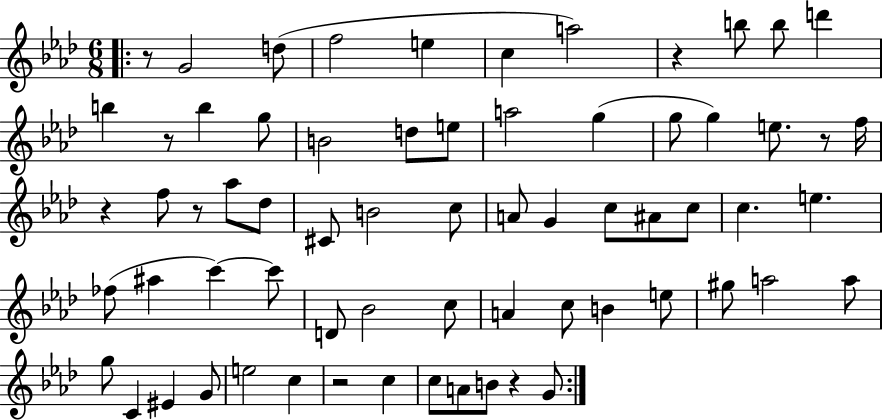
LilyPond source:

{
  \clef treble
  \numericTimeSignature
  \time 6/8
  \key aes \major
  \repeat volta 2 { \bar ".|:" r8 g'2 d''8( | f''2 e''4 | c''4 a''2) | r4 b''8 b''8 d'''4 | \break b''4 r8 b''4 g''8 | b'2 d''8 e''8 | a''2 g''4( | g''8 g''4) e''8. r8 f''16 | \break r4 f''8 r8 aes''8 des''8 | cis'8 b'2 c''8 | a'8 g'4 c''8 ais'8 c''8 | c''4. e''4. | \break fes''8( ais''4 c'''4~) c'''8 | d'8 bes'2 c''8 | a'4 c''8 b'4 e''8 | gis''8 a''2 a''8 | \break g''8 c'4 eis'4 g'8 | e''2 c''4 | r2 c''4 | c''8 a'8 b'8 r4 g'8 | \break }
}